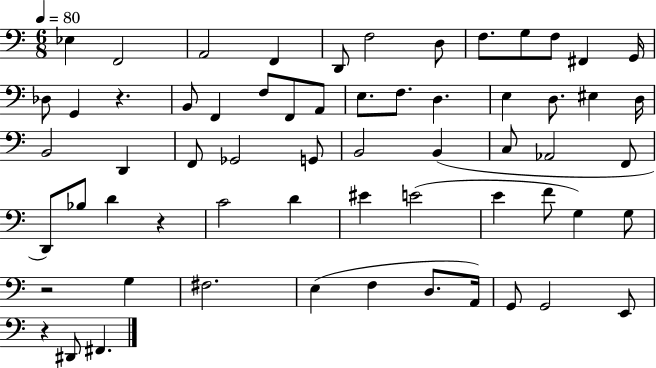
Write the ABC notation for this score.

X:1
T:
M:6/8
L:1/8
Q:1/4=80
K:C clef=bass
_E,2 F,,4 | A,,4 F,,2 | D,, F,4 D, | F,3/2 G, F, ^F,,2 G,,/2 |
_D, G,,2 z3 | B,, F,,2 F, F,, A,, | E,3/2 F,3/2 D,3 | E,2 D,3/2 ^E,2 D,/2 |
B,,4 D,,2 | F,, _G,,4 =G,, | B,,4 (B,,2 | C, _A,,4 F,, |
D,,) _B, D2 z2 | C4 D2 | ^E2 (=E4 | E2 F G,2) G, |
z4 G,2 | ^F,6 | (E,2 F,2 D,3/2 A,,/2) | G,, G,,4 E,, |
z2 ^D,, ^F,,3 |]